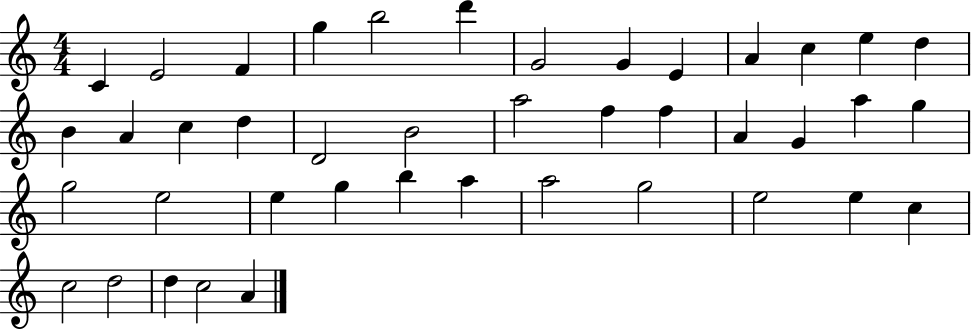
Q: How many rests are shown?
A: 0